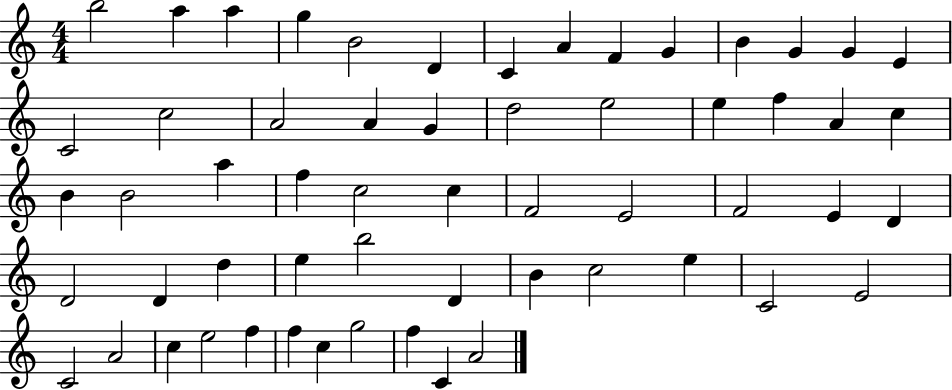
X:1
T:
M:4/4
L:1/8
K:C
b4 a2 a2 | g2 B4 D2 | C2 A2 F2 G2 | B2 G2 G2 E2 |
C4 c4 | A4 A2 G2 | d4 e4 | e2 f2 A2 c2 |
B2 B4 a2 | f2 c4 c2 | F4 E4 | F4 E2 D2 |
D4 D2 d2 | e2 b4 D2 | B2 c4 e2 | C4 E4 |
C4 A4 | c2 e4 f2 | f2 c2 g4 | f2 C2 A4 |]